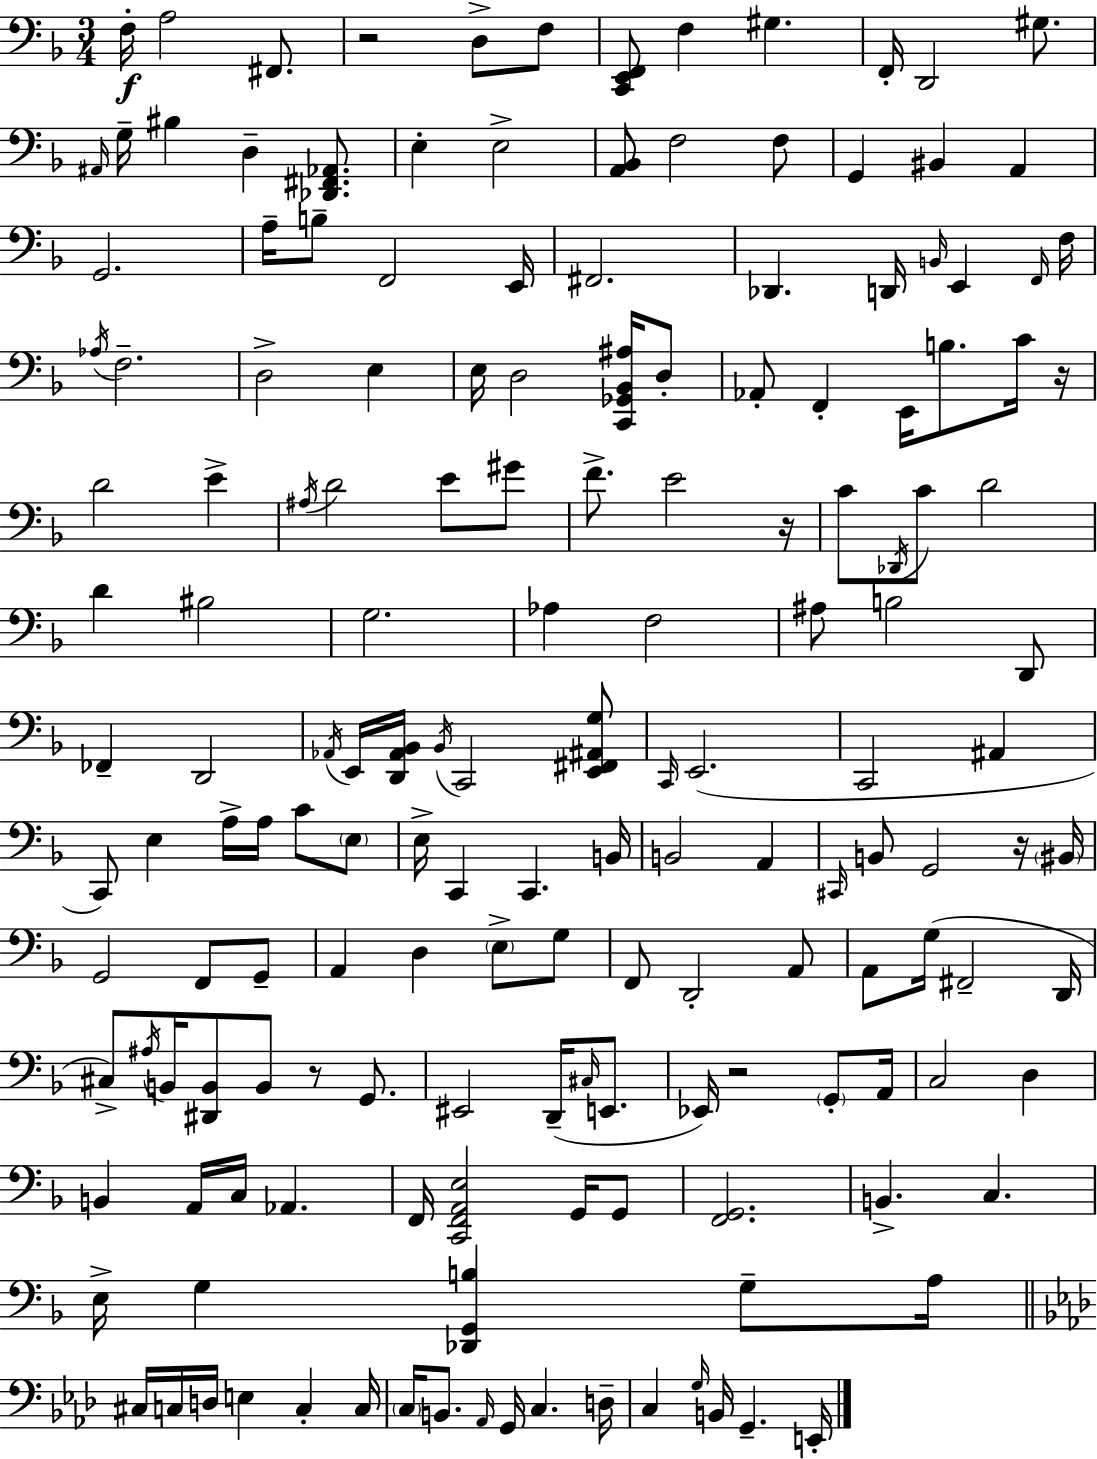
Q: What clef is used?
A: bass